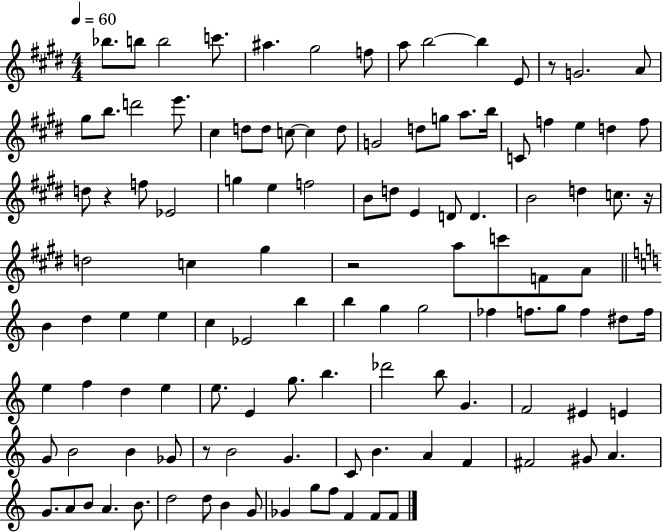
{
  \clef treble
  \numericTimeSignature
  \time 4/4
  \key e \major
  \tempo 4 = 60
  bes''8. b''8 b''2 c'''8. | ais''4. gis''2 f''8 | a''8 b''2~ b''4 e'8 | r8 g'2. a'8 | \break gis''8 b''8. d'''2 e'''8. | cis''4 d''8 d''8 c''8~ c''4 d''8 | g'2 d''8 g''8 a''8. b''16 | c'8 f''4 e''4 d''4 f''8 | \break d''8 r4 f''8 ees'2 | g''4 e''4 f''2 | b'8 d''8 e'4 d'8 d'4. | b'2 d''4 c''8. r16 | \break d''2 c''4 gis''4 | r2 a''8 c'''8 f'8 a'8 | \bar "||" \break \key c \major b'4 d''4 e''4 e''4 | c''4 ees'2 b''4 | b''4 g''4 g''2 | fes''4 f''8. g''8 f''4 dis''8 f''16 | \break e''4 f''4 d''4 e''4 | e''8. e'4 g''8. b''4. | des'''2 b''8 g'4. | f'2 eis'4 e'4 | \break g'8 b'2 b'4 ges'8 | r8 b'2 g'4. | c'8 b'4. a'4 f'4 | fis'2 gis'8 a'4. | \break g'8. a'8 b'8 a'4. b'8. | d''2 d''8 b'4 g'8 | ges'4 g''8 f''8 f'4 f'8 f'8 | \bar "|."
}